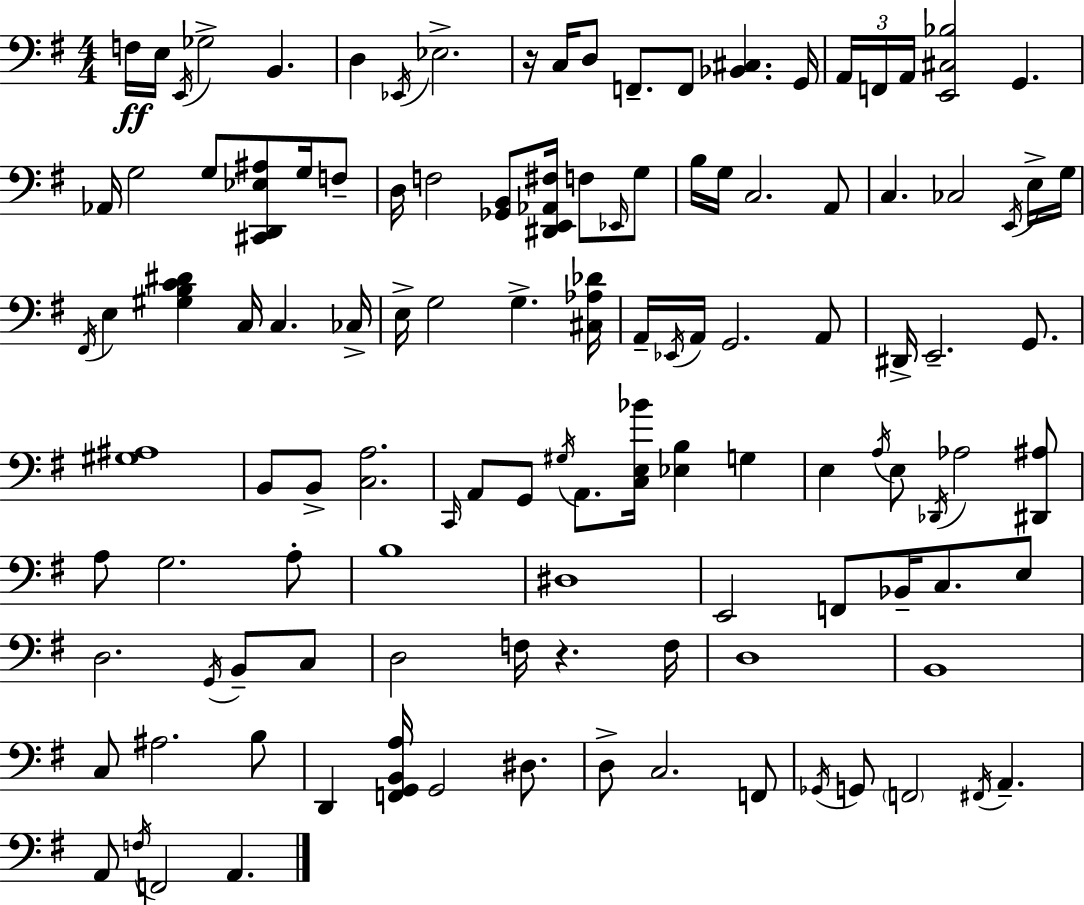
F3/s E3/s {E2/s} Gb3/h B2/q. D3/q {Eb2/s} Eb3/h. R/s C3/s D3/e F2/e. F2/e [Bb2,C#3]/q. G2/s 3(A2/s F2/s A2/s) [E2,C#3,Bb3]/h G2/q. Ab2/s G3/h G3/e [C#2,D2,Eb3,A#3]/e G3/s F3/e D3/s F3/h [Gb2,B2]/e [D#2,E2,Ab2,F#3]/s F3/e {Eb2/s} G3/e B3/s G3/s C3/h. A2/e C3/q. Cb3/h {E2/s} E3/s G3/s {F#2/s} E3/q [G#3,B3,C4,D#4]/q C3/s C3/q. Cb3/s E3/s G3/h G3/q. [C#3,Ab3,Db4]/s A2/s {Eb2/s} A2/s G2/h. A2/e D#2/s E2/h. G2/e. [G#3,A#3]/w B2/e B2/e [C3,A3]/h. {C2/s} A2/e G2/e {G#3/s} A2/e. [C3,E3,Bb4]/s [Eb3,B3]/q G3/q E3/q {A3/s} E3/e {Db2/s} Ab3/h [D#2,A#3]/e A3/e G3/h. A3/e B3/w D#3/w E2/h F2/e Bb2/s C3/e. E3/e D3/h. {G2/s} B2/e C3/e D3/h F3/s R/q. F3/s D3/w B2/w C3/e A#3/h. B3/e D2/q [F2,G2,B2,A3]/s G2/h D#3/e. D3/e C3/h. F2/e {Gb2/s} G2/e F2/h {F#2/s} A2/q. A2/e {F3/s} F2/h A2/q.